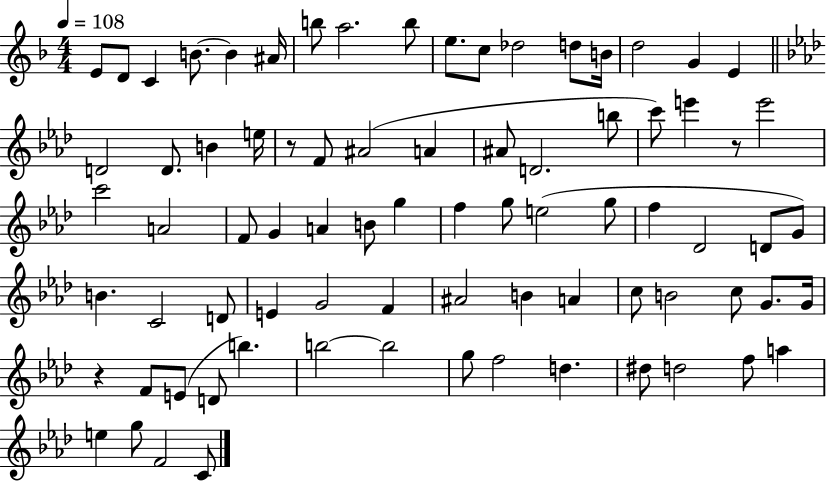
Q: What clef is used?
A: treble